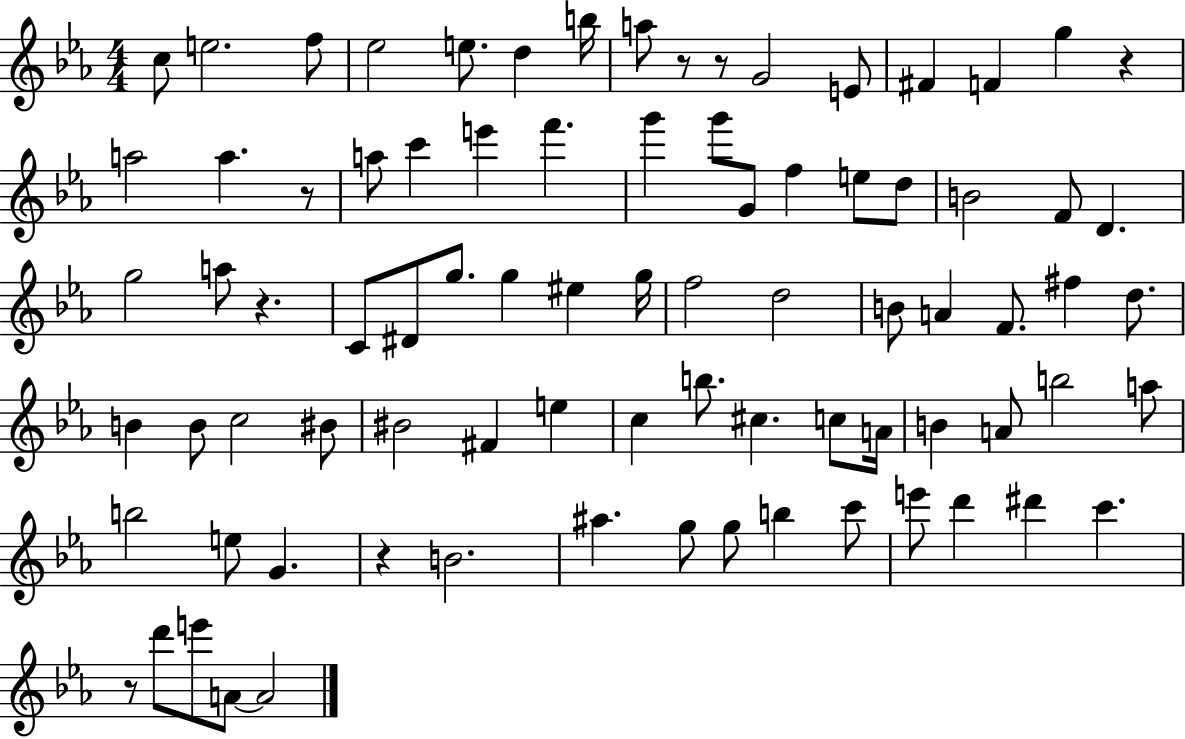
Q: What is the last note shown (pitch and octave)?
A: A4